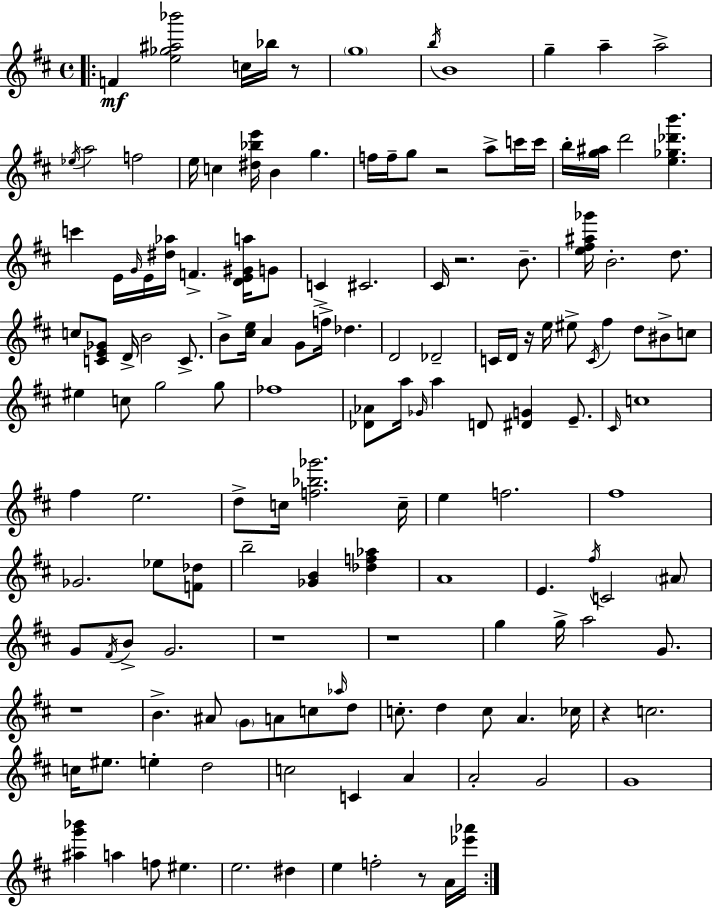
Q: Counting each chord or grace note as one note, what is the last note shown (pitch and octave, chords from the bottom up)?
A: [Eb6,Ab6]